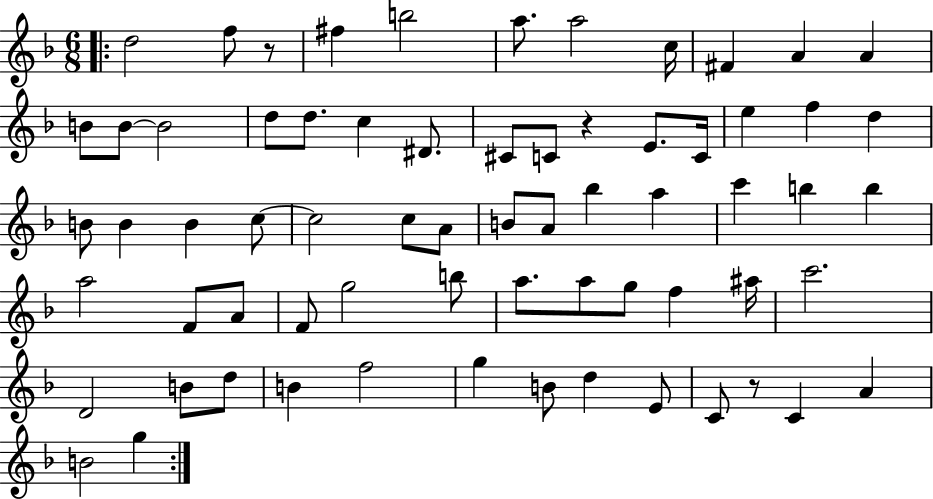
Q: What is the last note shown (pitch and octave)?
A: G5